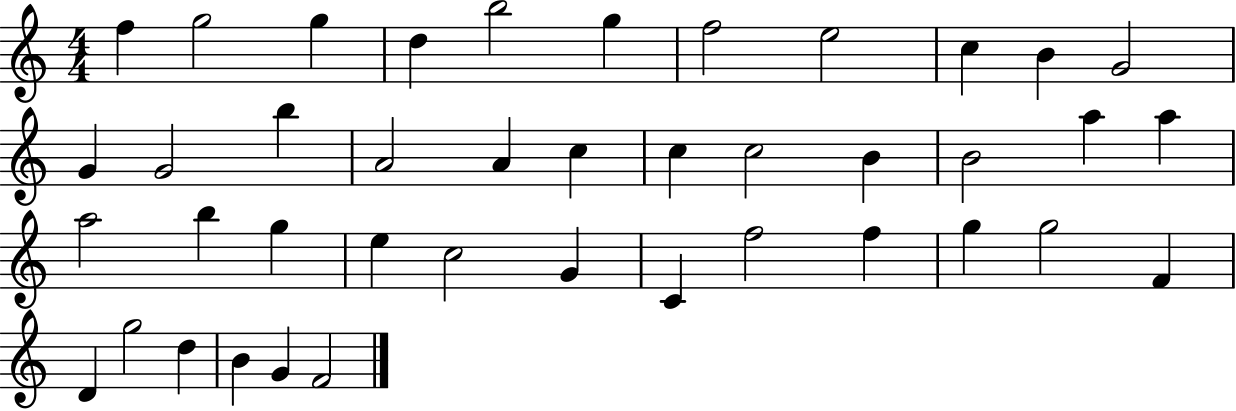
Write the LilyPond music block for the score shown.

{
  \clef treble
  \numericTimeSignature
  \time 4/4
  \key c \major
  f''4 g''2 g''4 | d''4 b''2 g''4 | f''2 e''2 | c''4 b'4 g'2 | \break g'4 g'2 b''4 | a'2 a'4 c''4 | c''4 c''2 b'4 | b'2 a''4 a''4 | \break a''2 b''4 g''4 | e''4 c''2 g'4 | c'4 f''2 f''4 | g''4 g''2 f'4 | \break d'4 g''2 d''4 | b'4 g'4 f'2 | \bar "|."
}